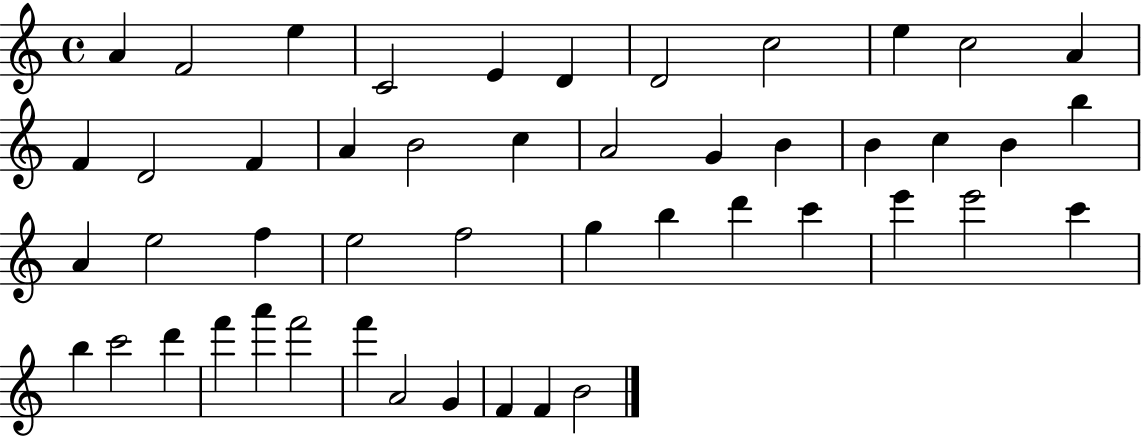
{
  \clef treble
  \time 4/4
  \defaultTimeSignature
  \key c \major
  a'4 f'2 e''4 | c'2 e'4 d'4 | d'2 c''2 | e''4 c''2 a'4 | \break f'4 d'2 f'4 | a'4 b'2 c''4 | a'2 g'4 b'4 | b'4 c''4 b'4 b''4 | \break a'4 e''2 f''4 | e''2 f''2 | g''4 b''4 d'''4 c'''4 | e'''4 e'''2 c'''4 | \break b''4 c'''2 d'''4 | f'''4 a'''4 f'''2 | f'''4 a'2 g'4 | f'4 f'4 b'2 | \break \bar "|."
}